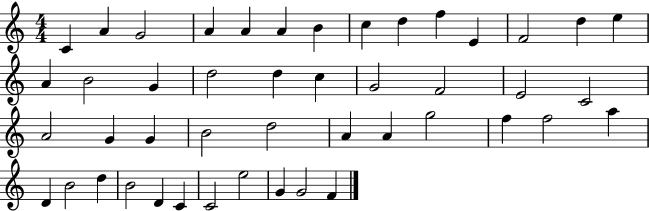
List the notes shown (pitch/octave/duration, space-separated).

C4/q A4/q G4/h A4/q A4/q A4/q B4/q C5/q D5/q F5/q E4/q F4/h D5/q E5/q A4/q B4/h G4/q D5/h D5/q C5/q G4/h F4/h E4/h C4/h A4/h G4/q G4/q B4/h D5/h A4/q A4/q G5/h F5/q F5/h A5/q D4/q B4/h D5/q B4/h D4/q C4/q C4/h E5/h G4/q G4/h F4/q